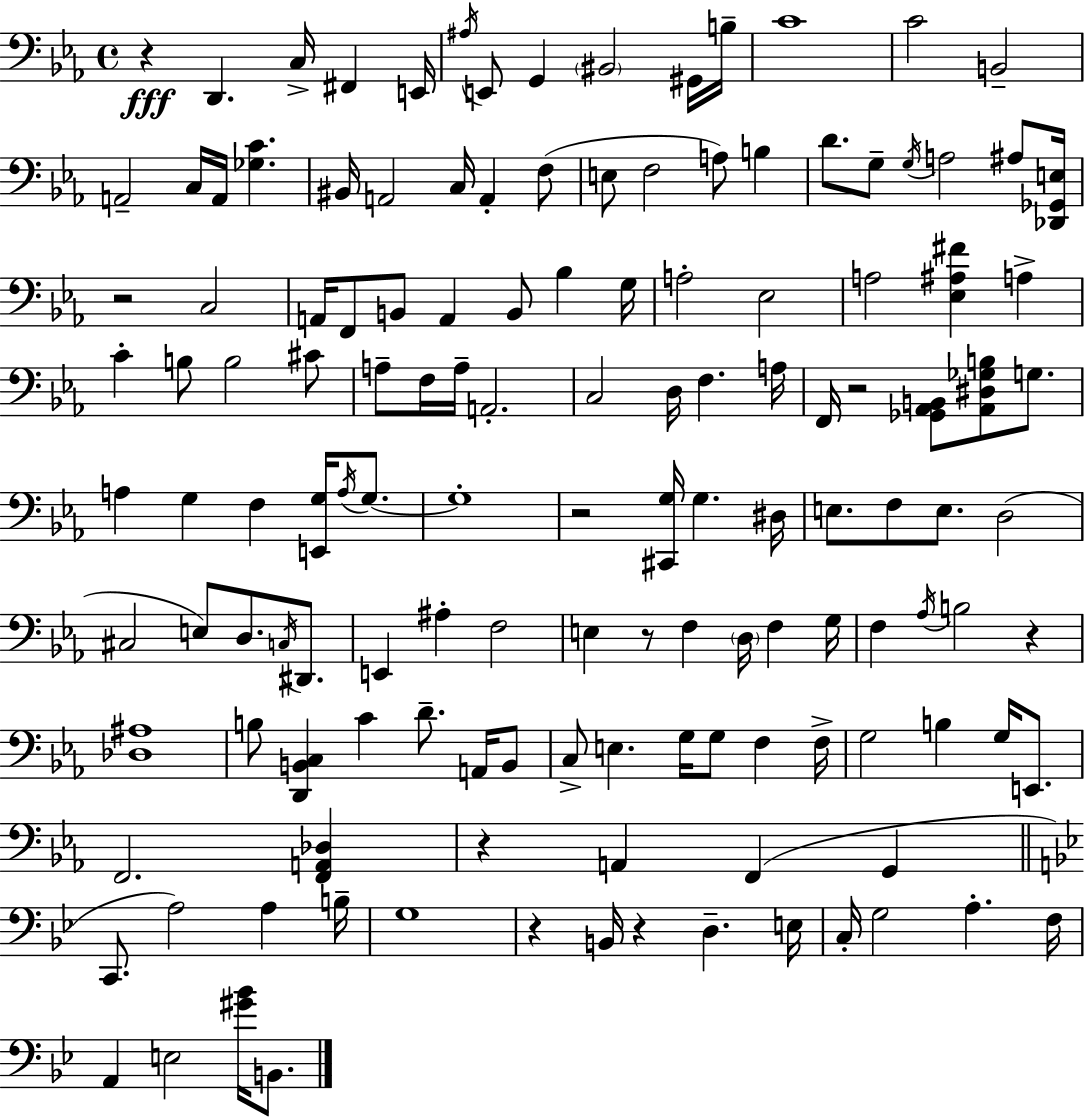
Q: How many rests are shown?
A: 9